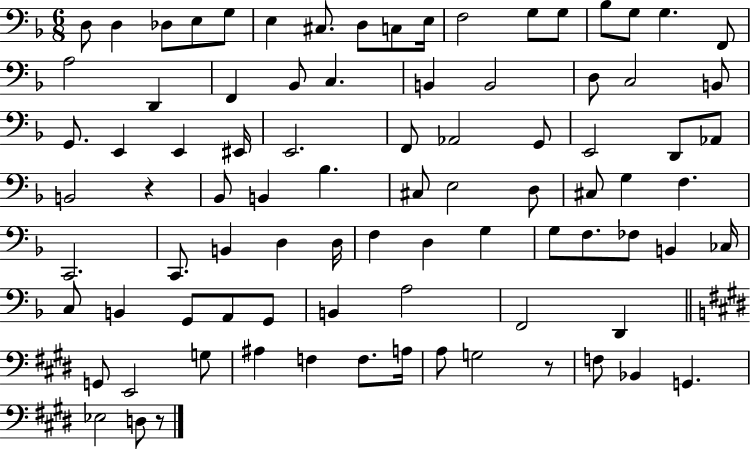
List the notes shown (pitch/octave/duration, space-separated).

D3/e D3/q Db3/e E3/e G3/e E3/q C#3/e. D3/e C3/e E3/s F3/h G3/e G3/e Bb3/e G3/e G3/q. F2/e A3/h D2/q F2/q Bb2/e C3/q. B2/q B2/h D3/e C3/h B2/e G2/e. E2/q E2/q E#2/s E2/h. F2/e Ab2/h G2/e E2/h D2/e Ab2/e B2/h R/q Bb2/e B2/q Bb3/q. C#3/e E3/h D3/e C#3/e G3/q F3/q. C2/h. C2/e. B2/q D3/q D3/s F3/q D3/q G3/q G3/e F3/e. Fb3/e B2/q Cb3/s C3/e B2/q G2/e A2/e G2/e B2/q A3/h F2/h D2/q G2/e E2/h G3/e A#3/q F3/q F3/e. A3/s A3/e G3/h R/e F3/e Bb2/q G2/q. Eb3/h D3/e R/e